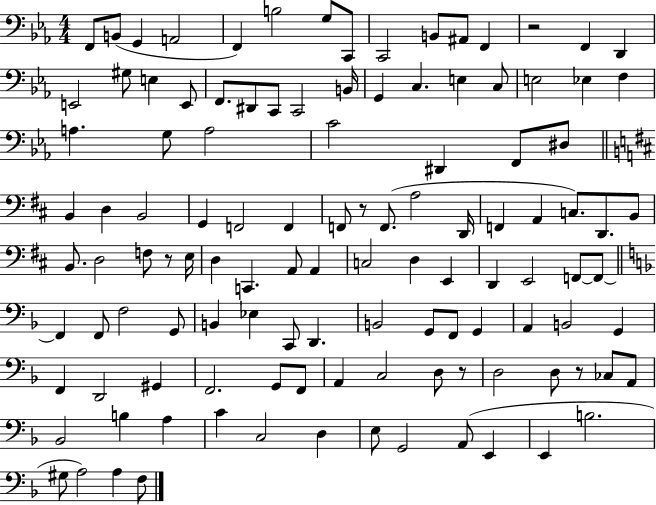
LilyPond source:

{
  \clef bass
  \numericTimeSignature
  \time 4/4
  \key ees \major
  f,8 b,8( g,4 a,2 | f,4) b2 g8 c,8 | c,2 b,8 ais,8 f,4 | r2 f,4 d,4 | \break e,2 gis8 e4 e,8 | f,8. dis,8 c,8 c,2 b,16 | g,4 c4. e4 c8 | e2 ees4 f4 | \break a4. g8 a2 | c'2 dis,4 f,8 dis8 | \bar "||" \break \key d \major b,4 d4 b,2 | g,4 f,2 f,4 | f,8 r8 f,8.( a2 d,16 | f,4 a,4 c8.) d,8. b,8 | \break b,8. d2 f8 r8 e16 | d4 c,4. a,8 a,4 | c2 d4 e,4 | d,4 e,2 f,8~ f,8~ | \break \bar "||" \break \key d \minor f,4 f,8 f2 g,8 | b,4 ees4 c,8 d,4. | b,2 g,8 f,8 g,4 | a,4 b,2 g,4 | \break f,4 d,2 gis,4 | f,2. g,8 f,8 | a,4 c2 d8 r8 | d2 d8 r8 ces8 a,8 | \break bes,2 b4 a4 | c'4 c2 d4 | e8 g,2 a,8( e,4 | e,4 b2. | \break gis8 a2) a4 f8 | \bar "|."
}